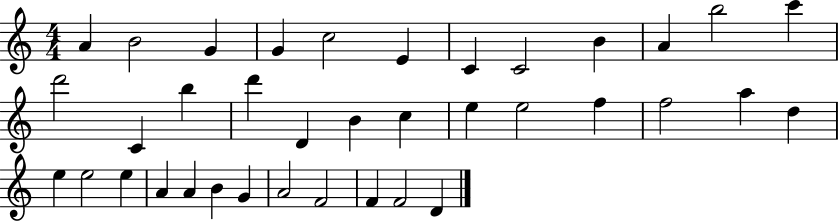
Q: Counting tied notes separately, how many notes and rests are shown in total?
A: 37